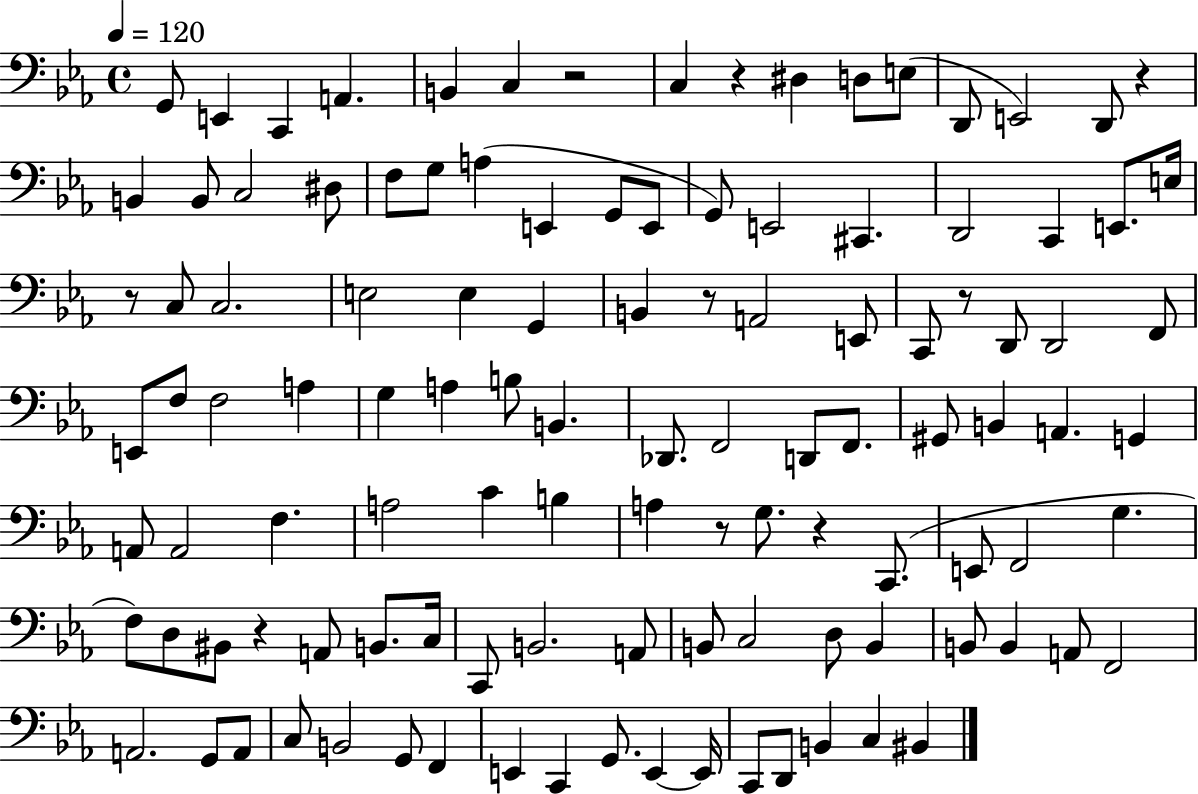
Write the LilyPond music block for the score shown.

{
  \clef bass
  \time 4/4
  \defaultTimeSignature
  \key ees \major
  \tempo 4 = 120
  g,8 e,4 c,4 a,4. | b,4 c4 r2 | c4 r4 dis4 d8 e8( | d,8 e,2) d,8 r4 | \break b,4 b,8 c2 dis8 | f8 g8 a4( e,4 g,8 e,8 | g,8) e,2 cis,4. | d,2 c,4 e,8. e16 | \break r8 c8 c2. | e2 e4 g,4 | b,4 r8 a,2 e,8 | c,8 r8 d,8 d,2 f,8 | \break e,8 f8 f2 a4 | g4 a4 b8 b,4. | des,8. f,2 d,8 f,8. | gis,8 b,4 a,4. g,4 | \break a,8 a,2 f4. | a2 c'4 b4 | a4 r8 g8. r4 c,8.( | e,8 f,2 g4. | \break f8) d8 bis,8 r4 a,8 b,8. c16 | c,8 b,2. a,8 | b,8 c2 d8 b,4 | b,8 b,4 a,8 f,2 | \break a,2. g,8 a,8 | c8 b,2 g,8 f,4 | e,4 c,4 g,8. e,4~ e,16 | c,8 d,8 b,4 c4 bis,4 | \break \bar "|."
}